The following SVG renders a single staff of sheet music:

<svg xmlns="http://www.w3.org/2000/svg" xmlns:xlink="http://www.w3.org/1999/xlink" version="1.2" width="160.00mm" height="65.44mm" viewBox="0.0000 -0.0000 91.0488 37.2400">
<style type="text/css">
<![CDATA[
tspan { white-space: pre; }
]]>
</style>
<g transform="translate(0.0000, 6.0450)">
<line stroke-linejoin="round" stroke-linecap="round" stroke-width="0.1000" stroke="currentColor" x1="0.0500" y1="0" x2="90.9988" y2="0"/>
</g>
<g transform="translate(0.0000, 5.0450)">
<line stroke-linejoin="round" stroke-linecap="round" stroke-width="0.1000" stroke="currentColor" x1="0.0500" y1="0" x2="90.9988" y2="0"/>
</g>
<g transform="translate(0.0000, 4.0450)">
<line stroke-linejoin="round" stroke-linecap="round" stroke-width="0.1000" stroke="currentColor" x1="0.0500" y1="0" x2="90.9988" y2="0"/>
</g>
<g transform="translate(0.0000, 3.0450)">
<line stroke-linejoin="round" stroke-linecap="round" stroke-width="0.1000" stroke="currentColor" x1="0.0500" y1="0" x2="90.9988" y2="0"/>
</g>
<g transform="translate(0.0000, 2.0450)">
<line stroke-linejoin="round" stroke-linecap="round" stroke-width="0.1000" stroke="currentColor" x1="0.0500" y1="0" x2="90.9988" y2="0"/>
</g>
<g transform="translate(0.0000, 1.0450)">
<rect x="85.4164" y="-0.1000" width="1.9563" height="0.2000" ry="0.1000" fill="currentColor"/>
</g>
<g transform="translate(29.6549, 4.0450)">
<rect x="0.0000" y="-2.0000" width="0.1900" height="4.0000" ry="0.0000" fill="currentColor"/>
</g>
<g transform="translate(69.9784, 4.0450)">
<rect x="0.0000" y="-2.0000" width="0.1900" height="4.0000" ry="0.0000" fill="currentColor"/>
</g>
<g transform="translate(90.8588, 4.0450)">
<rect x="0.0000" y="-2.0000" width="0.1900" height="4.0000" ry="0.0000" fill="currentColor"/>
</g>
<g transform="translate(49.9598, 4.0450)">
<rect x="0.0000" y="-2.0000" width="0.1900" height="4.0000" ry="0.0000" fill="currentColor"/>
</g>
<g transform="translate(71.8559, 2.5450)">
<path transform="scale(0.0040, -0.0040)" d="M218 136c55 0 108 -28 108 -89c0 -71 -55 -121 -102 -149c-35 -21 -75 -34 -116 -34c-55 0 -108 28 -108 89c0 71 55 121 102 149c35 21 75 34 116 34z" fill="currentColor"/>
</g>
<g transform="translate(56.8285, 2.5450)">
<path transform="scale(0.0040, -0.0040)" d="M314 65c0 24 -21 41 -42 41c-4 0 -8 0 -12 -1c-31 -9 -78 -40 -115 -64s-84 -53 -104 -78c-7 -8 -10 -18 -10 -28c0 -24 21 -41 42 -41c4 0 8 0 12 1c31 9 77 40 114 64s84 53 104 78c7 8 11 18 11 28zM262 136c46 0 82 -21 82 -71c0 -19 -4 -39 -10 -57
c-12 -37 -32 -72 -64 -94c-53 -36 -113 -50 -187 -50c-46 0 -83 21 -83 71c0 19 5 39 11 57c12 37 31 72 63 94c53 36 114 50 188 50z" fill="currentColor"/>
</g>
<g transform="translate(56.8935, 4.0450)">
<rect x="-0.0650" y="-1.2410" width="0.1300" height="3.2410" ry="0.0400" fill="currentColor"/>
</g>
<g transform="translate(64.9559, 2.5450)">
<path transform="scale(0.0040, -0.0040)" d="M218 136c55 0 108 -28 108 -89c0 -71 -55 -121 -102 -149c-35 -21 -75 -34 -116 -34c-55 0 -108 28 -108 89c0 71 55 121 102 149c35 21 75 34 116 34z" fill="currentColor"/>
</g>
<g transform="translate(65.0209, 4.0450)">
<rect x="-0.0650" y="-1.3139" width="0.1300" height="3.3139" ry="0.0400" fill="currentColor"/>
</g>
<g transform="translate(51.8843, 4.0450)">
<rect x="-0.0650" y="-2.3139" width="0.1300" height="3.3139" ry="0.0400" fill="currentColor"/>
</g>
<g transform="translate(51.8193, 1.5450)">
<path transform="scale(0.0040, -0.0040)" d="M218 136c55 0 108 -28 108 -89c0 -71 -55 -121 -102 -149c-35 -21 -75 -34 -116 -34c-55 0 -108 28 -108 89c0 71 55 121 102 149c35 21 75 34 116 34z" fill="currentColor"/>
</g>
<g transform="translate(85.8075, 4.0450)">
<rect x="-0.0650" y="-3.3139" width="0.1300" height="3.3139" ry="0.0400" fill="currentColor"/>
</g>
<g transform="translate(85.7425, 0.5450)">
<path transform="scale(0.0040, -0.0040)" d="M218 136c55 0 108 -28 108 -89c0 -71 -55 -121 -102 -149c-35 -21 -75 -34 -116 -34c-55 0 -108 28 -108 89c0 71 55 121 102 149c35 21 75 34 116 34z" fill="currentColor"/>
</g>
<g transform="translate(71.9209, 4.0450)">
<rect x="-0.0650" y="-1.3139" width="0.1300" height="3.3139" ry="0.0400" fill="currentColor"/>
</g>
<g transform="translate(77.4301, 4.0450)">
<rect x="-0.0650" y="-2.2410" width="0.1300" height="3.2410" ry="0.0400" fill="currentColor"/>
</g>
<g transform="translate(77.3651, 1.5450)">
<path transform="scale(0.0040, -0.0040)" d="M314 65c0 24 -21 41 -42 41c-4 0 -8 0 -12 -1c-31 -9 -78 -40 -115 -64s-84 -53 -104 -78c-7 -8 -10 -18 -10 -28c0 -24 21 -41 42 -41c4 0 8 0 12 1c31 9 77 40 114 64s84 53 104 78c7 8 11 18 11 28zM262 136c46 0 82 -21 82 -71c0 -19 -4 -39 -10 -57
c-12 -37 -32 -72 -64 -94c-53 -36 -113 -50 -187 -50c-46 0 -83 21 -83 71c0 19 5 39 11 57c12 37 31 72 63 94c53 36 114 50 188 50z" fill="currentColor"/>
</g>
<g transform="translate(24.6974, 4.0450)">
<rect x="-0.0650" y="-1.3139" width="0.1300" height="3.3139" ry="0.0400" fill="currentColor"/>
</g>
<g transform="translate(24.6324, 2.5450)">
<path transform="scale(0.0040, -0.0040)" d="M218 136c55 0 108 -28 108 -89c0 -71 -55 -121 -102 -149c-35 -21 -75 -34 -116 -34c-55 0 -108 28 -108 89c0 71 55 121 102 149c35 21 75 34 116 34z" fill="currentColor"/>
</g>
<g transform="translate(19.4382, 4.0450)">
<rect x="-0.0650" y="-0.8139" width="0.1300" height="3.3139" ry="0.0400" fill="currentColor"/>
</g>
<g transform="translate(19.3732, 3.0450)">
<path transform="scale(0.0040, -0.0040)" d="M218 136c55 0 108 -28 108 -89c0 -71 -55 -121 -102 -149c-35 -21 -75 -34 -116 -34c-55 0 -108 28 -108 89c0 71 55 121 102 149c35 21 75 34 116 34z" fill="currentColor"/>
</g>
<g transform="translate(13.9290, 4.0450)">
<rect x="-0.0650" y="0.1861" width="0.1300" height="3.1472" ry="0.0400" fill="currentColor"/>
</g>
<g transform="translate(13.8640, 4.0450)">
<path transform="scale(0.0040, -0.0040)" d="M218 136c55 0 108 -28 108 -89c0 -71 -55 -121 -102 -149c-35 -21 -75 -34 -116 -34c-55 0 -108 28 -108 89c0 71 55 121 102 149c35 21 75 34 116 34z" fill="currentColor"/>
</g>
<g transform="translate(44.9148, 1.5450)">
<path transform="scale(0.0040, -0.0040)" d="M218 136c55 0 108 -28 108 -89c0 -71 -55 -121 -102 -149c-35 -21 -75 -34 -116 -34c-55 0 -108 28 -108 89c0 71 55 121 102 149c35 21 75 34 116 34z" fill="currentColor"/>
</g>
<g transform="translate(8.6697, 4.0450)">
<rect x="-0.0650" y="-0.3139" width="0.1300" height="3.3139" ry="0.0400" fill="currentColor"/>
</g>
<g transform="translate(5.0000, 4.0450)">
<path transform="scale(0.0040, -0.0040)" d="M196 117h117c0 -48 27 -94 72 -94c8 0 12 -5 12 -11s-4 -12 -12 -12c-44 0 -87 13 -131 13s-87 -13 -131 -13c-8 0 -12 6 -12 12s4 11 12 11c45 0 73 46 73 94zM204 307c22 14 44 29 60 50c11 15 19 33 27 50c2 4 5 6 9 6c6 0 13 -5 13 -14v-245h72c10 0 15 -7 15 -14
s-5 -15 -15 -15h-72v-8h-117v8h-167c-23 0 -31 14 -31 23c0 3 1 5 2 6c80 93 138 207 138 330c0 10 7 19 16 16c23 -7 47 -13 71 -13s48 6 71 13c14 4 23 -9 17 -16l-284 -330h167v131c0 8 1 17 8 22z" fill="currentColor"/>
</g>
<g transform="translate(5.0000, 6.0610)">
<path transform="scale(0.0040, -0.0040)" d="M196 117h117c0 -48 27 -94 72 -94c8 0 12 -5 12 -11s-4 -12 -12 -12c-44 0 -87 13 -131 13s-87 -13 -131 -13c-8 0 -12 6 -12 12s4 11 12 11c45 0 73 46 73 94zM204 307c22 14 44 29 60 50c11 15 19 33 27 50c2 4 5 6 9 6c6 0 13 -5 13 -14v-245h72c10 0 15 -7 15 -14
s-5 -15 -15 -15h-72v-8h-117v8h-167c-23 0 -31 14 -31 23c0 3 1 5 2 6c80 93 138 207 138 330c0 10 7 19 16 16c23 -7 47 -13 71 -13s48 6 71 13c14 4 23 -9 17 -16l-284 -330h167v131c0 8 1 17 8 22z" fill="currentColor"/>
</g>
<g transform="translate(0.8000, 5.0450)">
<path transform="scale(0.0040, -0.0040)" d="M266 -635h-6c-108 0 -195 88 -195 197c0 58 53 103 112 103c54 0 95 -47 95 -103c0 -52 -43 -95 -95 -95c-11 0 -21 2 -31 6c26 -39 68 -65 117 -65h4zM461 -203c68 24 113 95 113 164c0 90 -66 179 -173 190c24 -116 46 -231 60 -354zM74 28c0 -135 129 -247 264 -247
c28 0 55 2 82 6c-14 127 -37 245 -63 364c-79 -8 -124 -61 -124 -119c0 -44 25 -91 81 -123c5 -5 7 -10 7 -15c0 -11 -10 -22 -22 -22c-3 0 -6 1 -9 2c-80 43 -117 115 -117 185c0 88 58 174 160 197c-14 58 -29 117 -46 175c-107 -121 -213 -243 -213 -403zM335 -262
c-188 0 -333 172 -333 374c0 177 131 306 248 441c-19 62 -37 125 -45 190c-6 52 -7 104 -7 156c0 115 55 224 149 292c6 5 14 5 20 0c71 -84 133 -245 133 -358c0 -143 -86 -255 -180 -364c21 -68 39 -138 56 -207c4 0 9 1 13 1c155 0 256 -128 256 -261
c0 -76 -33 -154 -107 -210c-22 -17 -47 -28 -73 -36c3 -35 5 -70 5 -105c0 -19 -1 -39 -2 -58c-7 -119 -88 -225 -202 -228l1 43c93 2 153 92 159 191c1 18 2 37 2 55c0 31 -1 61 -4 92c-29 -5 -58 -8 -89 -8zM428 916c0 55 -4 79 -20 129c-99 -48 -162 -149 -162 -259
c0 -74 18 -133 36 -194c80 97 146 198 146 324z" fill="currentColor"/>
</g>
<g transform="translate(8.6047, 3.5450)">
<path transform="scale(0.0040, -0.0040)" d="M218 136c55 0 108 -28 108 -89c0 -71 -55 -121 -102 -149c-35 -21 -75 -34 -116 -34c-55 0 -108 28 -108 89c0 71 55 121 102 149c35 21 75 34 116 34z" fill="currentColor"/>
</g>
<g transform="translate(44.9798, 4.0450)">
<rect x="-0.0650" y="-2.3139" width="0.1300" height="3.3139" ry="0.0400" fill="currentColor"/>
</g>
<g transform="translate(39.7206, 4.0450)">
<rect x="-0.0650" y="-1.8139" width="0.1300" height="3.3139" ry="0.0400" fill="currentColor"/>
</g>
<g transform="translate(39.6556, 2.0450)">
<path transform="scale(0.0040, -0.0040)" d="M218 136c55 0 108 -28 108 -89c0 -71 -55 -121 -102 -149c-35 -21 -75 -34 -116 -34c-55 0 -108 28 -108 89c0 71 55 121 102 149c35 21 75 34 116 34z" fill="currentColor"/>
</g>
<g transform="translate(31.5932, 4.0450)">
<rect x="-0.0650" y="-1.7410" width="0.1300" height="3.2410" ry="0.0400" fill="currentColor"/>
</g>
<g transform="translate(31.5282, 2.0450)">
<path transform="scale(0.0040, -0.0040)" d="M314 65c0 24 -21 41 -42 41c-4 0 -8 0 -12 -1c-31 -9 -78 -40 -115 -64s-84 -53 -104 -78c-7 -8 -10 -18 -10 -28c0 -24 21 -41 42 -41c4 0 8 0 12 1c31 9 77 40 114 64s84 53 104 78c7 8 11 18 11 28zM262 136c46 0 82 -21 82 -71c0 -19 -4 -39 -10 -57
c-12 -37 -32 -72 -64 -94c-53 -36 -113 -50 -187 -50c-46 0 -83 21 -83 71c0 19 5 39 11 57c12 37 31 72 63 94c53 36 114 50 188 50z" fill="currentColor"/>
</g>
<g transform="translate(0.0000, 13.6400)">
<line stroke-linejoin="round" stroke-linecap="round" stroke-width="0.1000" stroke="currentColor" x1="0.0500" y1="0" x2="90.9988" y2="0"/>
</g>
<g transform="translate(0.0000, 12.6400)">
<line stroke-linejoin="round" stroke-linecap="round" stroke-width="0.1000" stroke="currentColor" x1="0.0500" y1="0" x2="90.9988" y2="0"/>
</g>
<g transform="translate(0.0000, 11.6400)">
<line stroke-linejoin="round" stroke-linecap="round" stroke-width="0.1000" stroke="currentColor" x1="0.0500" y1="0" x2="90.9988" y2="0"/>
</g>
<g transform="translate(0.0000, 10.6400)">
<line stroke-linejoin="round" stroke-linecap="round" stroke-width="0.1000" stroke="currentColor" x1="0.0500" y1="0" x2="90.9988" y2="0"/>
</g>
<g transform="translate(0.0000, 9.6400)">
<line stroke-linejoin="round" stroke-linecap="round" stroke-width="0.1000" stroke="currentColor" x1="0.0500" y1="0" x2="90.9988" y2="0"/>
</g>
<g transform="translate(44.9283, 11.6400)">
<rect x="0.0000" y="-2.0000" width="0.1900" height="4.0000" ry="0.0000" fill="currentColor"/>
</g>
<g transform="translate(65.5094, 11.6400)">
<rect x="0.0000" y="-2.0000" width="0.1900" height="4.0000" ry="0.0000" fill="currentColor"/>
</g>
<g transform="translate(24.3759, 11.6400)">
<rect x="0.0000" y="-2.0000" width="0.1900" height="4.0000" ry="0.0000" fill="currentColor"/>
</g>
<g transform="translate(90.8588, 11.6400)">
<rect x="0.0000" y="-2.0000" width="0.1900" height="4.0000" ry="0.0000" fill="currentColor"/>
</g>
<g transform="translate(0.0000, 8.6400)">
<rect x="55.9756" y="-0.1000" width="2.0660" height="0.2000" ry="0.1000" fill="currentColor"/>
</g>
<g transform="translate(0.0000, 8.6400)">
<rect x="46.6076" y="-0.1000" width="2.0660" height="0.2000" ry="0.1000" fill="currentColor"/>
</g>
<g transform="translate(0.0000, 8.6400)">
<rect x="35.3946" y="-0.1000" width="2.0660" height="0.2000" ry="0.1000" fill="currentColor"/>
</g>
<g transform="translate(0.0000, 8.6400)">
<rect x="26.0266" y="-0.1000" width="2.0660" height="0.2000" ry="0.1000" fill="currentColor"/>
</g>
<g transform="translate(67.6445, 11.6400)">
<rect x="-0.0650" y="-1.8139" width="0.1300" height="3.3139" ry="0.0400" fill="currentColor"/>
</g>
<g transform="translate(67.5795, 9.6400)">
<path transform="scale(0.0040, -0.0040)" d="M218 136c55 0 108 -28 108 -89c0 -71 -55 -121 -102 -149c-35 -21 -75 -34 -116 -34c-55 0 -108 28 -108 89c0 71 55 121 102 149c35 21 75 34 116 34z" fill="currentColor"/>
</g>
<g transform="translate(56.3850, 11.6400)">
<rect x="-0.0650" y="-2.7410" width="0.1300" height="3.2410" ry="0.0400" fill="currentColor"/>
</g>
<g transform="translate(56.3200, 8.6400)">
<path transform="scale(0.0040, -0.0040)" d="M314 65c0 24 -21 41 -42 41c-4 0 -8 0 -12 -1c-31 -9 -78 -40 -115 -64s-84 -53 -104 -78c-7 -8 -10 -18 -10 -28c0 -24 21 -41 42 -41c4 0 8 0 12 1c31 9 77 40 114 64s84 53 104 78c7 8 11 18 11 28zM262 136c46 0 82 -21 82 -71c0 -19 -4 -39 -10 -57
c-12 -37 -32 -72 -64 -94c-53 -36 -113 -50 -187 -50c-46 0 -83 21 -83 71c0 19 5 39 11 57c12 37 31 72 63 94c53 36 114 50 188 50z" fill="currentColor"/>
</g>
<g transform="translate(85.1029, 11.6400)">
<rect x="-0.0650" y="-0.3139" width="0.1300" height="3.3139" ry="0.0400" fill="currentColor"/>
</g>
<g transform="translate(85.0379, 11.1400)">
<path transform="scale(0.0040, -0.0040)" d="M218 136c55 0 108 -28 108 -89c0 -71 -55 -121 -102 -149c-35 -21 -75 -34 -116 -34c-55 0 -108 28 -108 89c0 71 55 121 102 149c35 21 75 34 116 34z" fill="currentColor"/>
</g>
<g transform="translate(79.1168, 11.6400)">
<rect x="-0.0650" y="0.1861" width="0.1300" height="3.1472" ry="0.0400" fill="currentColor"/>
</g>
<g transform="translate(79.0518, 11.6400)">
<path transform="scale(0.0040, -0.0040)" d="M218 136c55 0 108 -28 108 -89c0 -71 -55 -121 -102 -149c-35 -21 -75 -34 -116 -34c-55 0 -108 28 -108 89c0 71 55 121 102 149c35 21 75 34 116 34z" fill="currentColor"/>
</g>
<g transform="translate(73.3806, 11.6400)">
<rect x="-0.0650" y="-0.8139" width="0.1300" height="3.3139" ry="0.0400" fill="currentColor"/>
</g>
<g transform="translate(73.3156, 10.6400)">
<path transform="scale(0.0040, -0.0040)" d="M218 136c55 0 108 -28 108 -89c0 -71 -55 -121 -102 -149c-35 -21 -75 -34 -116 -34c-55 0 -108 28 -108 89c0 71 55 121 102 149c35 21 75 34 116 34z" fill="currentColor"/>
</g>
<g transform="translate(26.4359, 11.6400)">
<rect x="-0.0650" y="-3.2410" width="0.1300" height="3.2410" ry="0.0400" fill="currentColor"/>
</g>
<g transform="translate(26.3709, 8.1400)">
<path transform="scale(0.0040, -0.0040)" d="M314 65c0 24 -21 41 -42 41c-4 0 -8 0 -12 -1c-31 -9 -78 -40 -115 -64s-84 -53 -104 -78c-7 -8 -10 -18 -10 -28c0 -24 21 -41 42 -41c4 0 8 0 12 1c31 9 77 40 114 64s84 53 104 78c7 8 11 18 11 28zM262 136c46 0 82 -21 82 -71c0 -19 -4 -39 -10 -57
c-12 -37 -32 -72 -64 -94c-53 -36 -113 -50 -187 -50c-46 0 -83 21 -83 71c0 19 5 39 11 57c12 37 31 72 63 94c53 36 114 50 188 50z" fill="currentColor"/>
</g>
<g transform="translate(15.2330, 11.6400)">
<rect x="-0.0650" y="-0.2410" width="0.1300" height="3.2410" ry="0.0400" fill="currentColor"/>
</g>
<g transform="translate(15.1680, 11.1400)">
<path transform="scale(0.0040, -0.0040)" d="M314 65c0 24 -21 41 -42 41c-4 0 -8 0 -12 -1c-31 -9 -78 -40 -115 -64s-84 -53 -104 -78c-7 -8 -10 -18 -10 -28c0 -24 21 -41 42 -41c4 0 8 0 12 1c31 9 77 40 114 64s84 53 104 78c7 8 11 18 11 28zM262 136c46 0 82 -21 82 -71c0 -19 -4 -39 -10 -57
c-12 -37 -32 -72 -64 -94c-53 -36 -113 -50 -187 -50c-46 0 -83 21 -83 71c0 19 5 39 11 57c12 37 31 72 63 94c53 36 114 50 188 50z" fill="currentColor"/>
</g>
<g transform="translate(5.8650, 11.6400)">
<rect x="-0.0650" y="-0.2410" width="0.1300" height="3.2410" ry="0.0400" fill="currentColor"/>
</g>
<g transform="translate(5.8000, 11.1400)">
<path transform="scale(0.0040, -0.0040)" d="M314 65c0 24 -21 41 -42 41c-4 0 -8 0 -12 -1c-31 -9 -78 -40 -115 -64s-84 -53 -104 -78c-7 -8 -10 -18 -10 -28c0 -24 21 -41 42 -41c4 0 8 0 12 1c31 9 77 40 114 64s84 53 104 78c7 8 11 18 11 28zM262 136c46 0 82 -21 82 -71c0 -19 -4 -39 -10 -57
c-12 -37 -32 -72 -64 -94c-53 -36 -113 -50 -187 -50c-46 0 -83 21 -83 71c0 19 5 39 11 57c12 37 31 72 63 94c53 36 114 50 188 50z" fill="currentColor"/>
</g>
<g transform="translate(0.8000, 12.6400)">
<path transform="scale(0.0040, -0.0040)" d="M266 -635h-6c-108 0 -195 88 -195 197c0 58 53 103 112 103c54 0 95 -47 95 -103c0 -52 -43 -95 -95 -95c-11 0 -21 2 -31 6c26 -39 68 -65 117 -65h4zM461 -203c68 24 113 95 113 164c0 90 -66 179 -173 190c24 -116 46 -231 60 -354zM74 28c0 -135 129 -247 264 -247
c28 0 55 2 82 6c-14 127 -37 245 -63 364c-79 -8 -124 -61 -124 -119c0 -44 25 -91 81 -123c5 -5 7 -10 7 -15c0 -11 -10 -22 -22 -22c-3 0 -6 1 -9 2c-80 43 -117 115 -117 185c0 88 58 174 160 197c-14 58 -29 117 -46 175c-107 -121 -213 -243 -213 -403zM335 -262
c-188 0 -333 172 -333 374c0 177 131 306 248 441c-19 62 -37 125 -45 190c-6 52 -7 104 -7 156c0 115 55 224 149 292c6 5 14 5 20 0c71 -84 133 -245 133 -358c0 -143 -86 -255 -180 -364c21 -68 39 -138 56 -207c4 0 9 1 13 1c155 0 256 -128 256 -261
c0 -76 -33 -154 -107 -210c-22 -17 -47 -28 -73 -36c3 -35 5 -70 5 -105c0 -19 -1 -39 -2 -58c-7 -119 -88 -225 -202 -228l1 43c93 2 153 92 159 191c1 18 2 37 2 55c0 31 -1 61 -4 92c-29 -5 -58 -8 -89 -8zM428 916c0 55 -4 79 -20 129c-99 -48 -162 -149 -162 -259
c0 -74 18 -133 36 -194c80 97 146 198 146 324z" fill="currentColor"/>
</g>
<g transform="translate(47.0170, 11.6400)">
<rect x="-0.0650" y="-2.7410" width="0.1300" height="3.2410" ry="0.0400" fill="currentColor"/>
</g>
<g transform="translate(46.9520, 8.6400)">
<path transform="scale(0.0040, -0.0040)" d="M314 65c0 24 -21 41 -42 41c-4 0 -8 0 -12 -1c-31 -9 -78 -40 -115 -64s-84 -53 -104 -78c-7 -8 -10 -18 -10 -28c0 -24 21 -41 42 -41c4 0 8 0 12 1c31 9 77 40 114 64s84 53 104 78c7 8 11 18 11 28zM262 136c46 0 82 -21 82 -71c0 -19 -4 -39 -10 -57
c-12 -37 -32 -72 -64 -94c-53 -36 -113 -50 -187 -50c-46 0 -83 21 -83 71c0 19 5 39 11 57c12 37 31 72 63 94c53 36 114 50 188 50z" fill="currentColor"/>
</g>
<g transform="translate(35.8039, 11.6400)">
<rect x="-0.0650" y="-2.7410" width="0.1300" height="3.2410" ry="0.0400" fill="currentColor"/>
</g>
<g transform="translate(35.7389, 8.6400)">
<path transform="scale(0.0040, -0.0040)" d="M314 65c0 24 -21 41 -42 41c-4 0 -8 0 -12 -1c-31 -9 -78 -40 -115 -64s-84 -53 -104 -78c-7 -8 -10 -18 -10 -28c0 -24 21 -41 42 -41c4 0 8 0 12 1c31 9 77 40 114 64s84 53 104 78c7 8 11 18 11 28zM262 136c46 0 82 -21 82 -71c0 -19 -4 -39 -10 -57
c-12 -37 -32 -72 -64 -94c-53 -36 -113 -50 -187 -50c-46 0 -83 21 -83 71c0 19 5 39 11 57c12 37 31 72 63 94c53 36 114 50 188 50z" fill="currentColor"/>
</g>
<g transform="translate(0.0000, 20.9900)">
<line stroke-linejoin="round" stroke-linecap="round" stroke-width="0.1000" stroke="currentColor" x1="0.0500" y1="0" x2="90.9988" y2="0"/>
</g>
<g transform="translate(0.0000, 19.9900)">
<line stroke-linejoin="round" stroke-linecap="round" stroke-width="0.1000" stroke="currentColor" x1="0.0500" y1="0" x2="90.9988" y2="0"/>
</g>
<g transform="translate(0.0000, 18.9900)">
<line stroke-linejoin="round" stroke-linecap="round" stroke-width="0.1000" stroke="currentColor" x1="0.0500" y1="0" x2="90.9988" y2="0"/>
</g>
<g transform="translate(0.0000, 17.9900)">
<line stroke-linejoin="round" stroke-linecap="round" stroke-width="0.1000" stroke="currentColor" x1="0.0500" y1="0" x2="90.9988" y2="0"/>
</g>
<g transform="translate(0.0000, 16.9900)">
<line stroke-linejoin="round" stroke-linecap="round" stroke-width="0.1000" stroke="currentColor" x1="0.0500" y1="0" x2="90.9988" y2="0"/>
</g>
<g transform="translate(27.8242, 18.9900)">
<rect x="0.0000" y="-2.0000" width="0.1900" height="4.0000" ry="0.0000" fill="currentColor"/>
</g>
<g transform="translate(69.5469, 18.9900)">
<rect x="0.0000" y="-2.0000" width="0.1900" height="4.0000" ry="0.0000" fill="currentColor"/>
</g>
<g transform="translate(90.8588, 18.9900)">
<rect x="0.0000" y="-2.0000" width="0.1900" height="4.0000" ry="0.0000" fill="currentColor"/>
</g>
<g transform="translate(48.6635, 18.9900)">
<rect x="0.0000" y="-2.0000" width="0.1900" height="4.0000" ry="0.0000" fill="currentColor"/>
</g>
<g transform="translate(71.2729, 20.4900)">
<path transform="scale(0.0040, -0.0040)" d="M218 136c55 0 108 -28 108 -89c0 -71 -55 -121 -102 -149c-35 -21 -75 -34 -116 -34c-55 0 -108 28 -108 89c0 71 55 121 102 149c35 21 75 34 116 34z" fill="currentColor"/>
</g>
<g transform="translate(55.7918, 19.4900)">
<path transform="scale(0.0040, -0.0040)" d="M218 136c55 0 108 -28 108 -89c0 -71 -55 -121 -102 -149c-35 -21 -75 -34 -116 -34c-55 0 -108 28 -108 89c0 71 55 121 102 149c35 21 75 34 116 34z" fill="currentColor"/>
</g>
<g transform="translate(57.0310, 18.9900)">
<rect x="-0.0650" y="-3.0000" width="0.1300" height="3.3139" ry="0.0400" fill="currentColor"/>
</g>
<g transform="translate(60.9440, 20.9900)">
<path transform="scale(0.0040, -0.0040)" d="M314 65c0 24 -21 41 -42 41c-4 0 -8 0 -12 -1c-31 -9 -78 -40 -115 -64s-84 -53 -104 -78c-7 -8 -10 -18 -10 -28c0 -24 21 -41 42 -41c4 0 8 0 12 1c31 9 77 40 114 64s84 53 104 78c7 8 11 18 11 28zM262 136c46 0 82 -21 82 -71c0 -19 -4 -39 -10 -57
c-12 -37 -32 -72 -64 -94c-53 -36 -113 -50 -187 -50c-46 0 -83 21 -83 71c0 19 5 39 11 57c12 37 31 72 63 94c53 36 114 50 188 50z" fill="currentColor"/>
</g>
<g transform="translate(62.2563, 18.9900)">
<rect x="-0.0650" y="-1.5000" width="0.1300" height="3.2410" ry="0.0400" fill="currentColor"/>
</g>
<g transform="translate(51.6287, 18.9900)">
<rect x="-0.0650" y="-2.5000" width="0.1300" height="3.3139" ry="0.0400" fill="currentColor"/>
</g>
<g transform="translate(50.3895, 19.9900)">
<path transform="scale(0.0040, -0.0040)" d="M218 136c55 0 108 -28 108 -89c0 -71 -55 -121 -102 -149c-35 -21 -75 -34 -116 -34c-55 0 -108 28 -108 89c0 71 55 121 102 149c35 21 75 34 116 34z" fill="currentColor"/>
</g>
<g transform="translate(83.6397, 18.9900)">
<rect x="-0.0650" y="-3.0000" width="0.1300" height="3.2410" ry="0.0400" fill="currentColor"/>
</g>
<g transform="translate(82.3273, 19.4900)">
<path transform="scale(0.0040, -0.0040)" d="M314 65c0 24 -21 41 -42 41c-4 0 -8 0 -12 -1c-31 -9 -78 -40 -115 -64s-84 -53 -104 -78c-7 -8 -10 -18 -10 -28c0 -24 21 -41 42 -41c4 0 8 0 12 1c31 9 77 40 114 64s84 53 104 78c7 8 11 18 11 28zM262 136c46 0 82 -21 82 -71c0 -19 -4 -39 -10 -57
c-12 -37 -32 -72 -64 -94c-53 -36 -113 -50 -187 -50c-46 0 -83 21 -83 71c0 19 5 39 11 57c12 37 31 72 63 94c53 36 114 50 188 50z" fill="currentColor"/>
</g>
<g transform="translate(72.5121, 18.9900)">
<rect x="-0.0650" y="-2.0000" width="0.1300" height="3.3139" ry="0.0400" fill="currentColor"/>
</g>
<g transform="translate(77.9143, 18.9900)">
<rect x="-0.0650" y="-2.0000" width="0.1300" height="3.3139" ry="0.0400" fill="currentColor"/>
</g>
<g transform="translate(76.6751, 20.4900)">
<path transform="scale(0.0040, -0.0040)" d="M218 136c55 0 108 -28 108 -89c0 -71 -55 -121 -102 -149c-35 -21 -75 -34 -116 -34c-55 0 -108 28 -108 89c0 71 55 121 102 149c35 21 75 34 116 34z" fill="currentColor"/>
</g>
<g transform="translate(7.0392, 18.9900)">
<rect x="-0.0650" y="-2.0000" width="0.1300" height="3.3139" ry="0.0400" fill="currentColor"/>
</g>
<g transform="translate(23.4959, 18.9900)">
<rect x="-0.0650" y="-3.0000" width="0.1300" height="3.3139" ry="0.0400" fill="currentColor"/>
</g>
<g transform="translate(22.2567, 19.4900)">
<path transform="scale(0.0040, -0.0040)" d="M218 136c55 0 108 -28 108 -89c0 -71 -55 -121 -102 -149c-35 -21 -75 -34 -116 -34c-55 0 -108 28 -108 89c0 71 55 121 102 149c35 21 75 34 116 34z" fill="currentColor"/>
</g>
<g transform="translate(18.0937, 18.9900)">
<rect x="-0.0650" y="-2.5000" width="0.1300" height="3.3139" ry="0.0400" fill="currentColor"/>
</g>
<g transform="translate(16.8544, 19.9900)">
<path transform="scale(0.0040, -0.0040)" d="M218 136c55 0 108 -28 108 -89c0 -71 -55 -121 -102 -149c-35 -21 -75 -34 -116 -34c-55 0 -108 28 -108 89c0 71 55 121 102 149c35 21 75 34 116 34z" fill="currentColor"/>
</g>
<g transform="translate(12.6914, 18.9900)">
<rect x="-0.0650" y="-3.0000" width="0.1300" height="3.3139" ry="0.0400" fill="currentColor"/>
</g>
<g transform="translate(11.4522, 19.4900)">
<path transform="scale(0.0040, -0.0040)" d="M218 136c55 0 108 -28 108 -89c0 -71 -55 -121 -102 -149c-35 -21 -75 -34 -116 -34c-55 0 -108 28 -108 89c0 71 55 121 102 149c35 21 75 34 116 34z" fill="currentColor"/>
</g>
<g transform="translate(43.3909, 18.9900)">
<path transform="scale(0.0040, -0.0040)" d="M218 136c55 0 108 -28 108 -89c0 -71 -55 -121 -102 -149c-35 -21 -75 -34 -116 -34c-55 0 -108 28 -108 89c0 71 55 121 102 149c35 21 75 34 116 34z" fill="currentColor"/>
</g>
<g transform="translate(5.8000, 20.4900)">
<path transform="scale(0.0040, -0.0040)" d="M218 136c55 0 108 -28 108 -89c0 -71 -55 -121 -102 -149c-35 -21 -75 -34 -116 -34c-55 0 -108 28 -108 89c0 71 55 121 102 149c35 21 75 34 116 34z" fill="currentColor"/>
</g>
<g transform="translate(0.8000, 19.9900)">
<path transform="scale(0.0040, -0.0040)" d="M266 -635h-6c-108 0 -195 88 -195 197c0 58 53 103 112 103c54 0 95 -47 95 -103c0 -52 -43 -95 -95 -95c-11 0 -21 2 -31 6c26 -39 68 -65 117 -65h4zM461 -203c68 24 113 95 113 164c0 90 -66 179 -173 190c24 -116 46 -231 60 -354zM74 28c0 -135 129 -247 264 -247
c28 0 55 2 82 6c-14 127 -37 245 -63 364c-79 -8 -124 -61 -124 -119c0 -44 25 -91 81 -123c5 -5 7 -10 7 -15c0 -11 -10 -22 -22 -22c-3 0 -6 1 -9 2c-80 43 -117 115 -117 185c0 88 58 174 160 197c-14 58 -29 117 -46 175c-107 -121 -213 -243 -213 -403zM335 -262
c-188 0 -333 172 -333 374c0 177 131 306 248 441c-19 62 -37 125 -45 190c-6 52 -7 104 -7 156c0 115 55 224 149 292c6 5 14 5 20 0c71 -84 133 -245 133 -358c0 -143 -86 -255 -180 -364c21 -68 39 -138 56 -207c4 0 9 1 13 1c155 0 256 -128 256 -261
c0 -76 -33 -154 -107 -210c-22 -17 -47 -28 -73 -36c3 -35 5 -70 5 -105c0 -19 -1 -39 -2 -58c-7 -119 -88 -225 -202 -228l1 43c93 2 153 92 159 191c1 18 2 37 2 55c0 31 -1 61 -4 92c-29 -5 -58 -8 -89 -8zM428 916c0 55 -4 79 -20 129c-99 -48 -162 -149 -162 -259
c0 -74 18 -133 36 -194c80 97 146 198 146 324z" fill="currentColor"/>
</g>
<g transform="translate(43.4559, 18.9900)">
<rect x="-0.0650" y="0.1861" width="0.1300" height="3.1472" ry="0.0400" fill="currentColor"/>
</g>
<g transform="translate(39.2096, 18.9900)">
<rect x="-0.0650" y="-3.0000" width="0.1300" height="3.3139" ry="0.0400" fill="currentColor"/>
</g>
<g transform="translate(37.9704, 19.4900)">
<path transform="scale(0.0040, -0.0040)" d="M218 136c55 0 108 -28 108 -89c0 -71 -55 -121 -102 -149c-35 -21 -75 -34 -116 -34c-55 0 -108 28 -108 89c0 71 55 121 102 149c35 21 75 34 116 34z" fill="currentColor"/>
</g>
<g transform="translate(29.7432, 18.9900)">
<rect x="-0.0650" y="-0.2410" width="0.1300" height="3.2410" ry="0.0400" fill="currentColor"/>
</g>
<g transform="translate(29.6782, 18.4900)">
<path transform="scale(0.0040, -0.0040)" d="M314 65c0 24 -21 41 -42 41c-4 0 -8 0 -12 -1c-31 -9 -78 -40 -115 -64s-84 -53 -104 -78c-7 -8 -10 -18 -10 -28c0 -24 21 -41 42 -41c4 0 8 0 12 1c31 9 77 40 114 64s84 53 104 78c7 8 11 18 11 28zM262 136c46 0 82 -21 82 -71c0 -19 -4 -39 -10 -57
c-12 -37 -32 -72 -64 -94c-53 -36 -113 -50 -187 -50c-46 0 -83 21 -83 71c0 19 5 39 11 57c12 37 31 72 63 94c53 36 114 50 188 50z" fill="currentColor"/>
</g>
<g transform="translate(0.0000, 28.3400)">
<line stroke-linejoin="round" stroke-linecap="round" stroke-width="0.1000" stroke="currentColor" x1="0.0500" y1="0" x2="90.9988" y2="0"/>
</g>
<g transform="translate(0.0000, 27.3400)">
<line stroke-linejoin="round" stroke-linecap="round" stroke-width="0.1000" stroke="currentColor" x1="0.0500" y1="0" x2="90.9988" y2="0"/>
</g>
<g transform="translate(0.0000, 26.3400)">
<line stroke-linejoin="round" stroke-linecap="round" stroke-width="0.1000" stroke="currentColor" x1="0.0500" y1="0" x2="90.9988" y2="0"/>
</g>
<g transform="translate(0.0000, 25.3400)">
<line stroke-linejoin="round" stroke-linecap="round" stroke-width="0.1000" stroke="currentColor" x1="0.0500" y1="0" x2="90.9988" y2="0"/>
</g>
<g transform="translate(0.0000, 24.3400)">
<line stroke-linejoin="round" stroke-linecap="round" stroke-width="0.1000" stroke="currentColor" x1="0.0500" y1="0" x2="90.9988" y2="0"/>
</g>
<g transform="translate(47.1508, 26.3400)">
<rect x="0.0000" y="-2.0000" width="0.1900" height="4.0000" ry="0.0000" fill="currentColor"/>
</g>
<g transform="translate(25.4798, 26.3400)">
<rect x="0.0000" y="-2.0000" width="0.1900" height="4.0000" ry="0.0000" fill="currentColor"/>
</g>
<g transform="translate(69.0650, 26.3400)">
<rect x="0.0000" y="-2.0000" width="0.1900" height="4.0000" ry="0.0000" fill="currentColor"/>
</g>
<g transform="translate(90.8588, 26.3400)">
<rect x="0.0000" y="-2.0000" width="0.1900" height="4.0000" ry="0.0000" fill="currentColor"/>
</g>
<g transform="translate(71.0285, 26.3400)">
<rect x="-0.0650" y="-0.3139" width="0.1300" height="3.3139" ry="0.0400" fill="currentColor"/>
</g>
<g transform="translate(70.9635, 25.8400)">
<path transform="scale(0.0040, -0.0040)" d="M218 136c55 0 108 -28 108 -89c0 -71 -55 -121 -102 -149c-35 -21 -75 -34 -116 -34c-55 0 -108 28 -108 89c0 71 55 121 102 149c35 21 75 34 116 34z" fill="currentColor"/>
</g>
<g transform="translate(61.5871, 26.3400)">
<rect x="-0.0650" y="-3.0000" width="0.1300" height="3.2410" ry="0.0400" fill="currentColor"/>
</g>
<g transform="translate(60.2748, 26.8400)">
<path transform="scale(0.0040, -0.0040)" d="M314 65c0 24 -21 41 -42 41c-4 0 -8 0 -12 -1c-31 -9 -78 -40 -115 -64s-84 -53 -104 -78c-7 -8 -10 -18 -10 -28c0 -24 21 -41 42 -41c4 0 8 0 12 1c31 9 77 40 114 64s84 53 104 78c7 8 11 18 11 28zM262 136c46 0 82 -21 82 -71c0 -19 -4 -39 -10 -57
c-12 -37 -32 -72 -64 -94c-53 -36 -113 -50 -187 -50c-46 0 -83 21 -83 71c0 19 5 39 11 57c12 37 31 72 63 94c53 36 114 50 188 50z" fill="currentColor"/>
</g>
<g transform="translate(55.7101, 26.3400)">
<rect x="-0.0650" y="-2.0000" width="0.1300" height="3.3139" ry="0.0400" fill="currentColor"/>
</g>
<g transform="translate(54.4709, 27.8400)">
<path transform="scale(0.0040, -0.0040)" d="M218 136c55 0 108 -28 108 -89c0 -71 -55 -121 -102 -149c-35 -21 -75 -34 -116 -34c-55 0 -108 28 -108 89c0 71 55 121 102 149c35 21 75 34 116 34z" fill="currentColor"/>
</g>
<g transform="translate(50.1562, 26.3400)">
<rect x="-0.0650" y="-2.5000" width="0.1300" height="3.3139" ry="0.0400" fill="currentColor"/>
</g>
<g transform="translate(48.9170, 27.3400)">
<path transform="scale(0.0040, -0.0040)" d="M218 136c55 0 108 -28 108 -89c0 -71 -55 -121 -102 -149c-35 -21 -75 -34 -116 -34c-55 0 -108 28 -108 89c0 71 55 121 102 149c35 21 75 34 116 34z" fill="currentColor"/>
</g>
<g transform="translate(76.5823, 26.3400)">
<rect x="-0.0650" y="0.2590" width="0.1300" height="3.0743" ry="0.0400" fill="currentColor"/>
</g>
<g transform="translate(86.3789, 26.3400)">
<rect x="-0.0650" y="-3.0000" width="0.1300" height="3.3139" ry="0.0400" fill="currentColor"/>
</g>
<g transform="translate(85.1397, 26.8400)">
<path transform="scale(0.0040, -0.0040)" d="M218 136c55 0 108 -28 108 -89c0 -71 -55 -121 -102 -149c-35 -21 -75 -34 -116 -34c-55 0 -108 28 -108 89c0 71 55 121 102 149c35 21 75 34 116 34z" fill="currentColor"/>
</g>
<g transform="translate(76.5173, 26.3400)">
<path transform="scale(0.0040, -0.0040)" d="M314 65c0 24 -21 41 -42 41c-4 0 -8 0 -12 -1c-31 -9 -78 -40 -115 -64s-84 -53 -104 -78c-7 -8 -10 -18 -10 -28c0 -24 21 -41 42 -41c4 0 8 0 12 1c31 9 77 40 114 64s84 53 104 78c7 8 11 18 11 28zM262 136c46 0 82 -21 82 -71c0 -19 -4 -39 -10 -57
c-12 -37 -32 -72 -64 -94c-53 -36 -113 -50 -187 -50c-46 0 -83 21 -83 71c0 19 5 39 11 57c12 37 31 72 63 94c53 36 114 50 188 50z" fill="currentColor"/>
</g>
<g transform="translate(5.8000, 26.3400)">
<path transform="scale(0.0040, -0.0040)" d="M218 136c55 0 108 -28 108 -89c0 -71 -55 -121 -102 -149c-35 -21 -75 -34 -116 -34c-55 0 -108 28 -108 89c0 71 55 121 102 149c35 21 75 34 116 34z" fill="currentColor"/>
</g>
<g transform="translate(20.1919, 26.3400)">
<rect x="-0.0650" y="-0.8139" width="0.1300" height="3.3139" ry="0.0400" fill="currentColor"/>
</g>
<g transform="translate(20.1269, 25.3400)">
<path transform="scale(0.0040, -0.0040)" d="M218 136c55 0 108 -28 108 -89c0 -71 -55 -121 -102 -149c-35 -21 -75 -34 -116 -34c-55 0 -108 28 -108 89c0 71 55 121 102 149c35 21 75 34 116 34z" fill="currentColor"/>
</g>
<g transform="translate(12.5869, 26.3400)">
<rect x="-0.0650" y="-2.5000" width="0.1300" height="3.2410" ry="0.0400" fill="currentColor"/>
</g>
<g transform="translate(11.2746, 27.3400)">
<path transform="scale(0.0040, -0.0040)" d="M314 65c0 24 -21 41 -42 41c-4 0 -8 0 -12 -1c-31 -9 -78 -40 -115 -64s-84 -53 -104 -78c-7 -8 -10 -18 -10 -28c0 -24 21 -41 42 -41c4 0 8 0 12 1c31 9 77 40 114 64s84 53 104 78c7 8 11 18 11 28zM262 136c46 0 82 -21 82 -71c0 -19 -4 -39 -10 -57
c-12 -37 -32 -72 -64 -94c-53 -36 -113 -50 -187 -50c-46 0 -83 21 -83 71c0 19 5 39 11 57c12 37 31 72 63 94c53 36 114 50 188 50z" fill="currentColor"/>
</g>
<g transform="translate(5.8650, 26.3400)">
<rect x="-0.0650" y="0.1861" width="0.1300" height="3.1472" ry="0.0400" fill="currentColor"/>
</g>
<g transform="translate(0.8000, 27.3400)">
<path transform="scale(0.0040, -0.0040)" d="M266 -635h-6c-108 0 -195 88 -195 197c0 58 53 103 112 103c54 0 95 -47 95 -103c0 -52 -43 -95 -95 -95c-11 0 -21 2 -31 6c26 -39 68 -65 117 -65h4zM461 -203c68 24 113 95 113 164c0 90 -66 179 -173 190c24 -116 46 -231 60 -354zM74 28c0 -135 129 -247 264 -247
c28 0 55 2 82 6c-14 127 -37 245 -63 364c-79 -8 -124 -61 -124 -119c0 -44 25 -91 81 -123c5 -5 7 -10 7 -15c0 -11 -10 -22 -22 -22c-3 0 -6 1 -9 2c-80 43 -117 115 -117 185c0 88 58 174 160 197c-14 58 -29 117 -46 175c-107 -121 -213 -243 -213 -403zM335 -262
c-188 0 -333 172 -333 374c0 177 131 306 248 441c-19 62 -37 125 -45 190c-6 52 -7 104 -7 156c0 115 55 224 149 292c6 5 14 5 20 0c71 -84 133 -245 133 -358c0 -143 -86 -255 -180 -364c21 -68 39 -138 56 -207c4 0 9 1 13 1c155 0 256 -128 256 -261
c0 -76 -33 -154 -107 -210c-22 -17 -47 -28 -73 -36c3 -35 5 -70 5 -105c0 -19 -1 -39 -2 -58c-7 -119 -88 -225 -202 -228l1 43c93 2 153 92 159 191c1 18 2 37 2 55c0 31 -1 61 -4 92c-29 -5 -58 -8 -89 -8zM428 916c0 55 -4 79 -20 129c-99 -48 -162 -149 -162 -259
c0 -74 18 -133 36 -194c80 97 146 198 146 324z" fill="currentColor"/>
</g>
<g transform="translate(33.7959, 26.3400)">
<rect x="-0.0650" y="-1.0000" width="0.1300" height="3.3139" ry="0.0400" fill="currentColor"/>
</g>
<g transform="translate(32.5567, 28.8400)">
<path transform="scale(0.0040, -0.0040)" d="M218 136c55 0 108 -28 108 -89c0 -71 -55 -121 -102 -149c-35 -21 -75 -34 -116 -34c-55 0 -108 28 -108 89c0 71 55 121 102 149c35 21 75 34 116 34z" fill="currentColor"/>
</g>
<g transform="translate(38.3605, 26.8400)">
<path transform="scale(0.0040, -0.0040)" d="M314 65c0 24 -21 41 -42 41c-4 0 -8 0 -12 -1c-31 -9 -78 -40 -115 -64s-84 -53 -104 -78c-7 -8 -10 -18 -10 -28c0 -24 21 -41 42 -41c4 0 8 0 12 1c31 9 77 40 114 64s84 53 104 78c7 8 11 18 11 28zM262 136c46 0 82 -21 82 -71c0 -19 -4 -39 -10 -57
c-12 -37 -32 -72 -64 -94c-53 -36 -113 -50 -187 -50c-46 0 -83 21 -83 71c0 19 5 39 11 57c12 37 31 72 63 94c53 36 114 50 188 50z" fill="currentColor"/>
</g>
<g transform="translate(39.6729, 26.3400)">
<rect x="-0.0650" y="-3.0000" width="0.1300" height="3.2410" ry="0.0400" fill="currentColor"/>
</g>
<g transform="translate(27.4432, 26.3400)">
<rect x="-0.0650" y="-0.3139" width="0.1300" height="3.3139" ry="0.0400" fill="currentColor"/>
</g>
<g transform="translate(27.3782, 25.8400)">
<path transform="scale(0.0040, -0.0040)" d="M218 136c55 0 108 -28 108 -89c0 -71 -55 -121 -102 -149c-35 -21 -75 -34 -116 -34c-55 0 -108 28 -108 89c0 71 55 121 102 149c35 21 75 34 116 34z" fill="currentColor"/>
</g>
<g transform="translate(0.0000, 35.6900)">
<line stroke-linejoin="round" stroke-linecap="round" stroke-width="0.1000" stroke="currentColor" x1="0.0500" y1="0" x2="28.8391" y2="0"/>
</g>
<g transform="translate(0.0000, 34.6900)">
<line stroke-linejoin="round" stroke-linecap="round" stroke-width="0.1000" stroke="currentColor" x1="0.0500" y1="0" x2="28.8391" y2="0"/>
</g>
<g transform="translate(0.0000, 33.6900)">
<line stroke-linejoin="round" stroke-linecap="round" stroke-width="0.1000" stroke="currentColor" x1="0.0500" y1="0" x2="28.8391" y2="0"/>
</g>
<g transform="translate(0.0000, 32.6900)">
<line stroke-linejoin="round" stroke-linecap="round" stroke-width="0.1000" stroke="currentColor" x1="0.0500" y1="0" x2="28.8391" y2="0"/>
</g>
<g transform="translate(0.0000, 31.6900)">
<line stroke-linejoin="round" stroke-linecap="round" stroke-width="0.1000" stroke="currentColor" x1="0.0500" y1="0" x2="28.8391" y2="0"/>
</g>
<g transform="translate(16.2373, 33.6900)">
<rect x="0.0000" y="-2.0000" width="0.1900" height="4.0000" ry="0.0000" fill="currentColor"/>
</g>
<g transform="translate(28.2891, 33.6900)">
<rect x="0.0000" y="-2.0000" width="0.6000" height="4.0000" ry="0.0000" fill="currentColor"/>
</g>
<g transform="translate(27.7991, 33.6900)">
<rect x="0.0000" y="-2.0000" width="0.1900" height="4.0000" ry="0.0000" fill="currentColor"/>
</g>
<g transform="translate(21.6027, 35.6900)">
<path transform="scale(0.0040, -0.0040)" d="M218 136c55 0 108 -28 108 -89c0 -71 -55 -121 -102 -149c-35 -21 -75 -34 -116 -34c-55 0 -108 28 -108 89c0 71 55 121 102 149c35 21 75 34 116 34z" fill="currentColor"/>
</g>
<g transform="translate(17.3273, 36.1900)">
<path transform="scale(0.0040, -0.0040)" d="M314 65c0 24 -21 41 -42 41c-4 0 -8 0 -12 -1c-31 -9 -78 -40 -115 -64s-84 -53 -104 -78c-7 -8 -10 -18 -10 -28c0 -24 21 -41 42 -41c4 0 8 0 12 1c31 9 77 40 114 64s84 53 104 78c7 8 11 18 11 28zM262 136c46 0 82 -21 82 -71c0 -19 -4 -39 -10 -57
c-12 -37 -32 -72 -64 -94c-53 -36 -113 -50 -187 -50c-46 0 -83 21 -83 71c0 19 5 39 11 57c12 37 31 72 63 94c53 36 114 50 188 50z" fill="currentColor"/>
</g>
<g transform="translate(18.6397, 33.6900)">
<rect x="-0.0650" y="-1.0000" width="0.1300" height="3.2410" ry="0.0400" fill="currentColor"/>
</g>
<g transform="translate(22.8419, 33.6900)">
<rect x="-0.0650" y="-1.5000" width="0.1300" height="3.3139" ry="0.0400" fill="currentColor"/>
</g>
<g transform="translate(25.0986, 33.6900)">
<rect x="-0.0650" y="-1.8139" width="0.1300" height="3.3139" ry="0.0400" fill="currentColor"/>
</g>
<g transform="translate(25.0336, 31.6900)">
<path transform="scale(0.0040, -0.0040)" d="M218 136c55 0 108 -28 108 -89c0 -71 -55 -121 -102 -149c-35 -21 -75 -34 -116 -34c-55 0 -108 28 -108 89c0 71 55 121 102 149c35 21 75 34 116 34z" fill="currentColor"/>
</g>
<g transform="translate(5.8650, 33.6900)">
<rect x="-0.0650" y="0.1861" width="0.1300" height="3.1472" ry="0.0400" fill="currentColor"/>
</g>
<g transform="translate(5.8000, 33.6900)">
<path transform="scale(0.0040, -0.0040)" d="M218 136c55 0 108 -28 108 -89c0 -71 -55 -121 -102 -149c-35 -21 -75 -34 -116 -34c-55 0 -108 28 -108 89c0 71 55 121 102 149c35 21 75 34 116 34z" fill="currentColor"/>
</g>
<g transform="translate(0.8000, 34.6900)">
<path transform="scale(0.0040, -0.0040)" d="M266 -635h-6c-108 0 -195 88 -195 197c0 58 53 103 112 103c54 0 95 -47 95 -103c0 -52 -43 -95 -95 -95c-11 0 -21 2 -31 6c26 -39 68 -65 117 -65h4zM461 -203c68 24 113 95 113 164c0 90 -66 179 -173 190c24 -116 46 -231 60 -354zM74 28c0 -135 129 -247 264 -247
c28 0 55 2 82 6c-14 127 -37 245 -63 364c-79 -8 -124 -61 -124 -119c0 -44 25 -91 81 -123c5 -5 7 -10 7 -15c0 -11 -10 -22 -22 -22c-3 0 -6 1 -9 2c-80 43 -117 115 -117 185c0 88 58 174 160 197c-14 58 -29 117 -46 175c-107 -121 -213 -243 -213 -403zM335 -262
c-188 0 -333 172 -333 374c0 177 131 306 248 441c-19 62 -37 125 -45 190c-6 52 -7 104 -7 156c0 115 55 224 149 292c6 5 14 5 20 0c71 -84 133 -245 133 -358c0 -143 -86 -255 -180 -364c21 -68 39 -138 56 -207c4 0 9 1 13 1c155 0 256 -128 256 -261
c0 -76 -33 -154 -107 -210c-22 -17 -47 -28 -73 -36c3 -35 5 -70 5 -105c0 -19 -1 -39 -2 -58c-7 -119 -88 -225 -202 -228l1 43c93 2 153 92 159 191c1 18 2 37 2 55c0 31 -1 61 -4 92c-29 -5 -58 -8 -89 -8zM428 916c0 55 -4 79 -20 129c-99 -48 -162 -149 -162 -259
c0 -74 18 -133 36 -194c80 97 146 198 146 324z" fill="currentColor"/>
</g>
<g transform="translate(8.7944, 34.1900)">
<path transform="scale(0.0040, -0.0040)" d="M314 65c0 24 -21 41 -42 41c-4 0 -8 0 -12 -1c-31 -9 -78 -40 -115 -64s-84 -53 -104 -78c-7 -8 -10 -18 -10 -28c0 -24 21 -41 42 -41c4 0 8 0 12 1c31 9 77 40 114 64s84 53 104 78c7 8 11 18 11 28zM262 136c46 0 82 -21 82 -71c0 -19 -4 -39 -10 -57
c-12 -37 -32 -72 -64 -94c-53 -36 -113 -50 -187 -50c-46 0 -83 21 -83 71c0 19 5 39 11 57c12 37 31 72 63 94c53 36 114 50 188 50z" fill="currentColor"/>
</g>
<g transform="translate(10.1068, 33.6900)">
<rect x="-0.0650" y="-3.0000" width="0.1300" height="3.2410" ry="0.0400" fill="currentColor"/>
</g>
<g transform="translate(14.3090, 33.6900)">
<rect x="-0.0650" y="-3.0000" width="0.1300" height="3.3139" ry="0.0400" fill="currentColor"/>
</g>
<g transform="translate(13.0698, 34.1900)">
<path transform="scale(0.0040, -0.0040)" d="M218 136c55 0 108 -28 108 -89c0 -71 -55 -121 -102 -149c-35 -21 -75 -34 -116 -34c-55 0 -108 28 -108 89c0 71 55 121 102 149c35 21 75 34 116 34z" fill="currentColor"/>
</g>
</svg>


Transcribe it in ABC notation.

X:1
T:
M:4/4
L:1/8
K:C
c2 B2 d2 e2 | f4 f2 g2 | g2 e4 e2 | e2 g4 b2 |
c4 c4 | b4 a4 | a4 a4 | f2 d2 B2 c2 |
F2 A2 G2 A2 | c4 A2 B2 | G2 A2 E4 | F2 F2 A4 |
B2 G4 d2 | c2 D2 A4 | G2 F2 A4 | c2 B4 A2 |
B2 A4 A2 | D4 E2 f2 |]